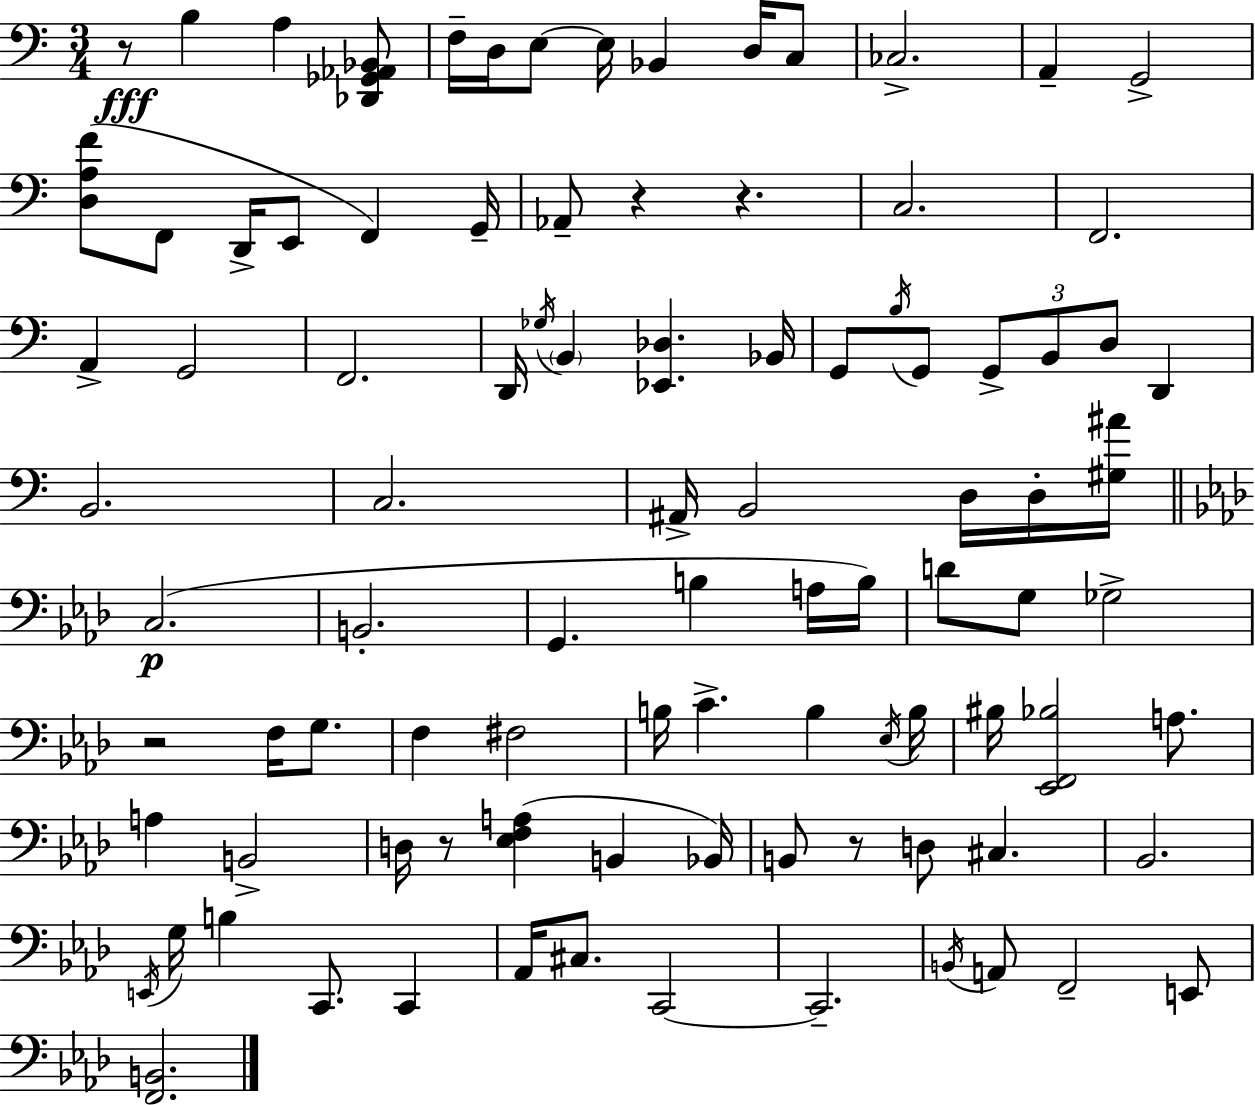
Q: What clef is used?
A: bass